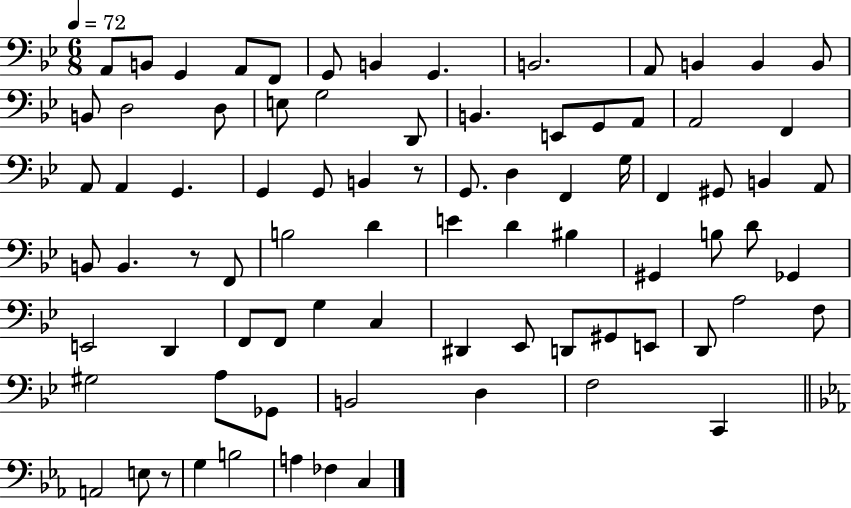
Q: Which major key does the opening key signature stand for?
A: Bb major